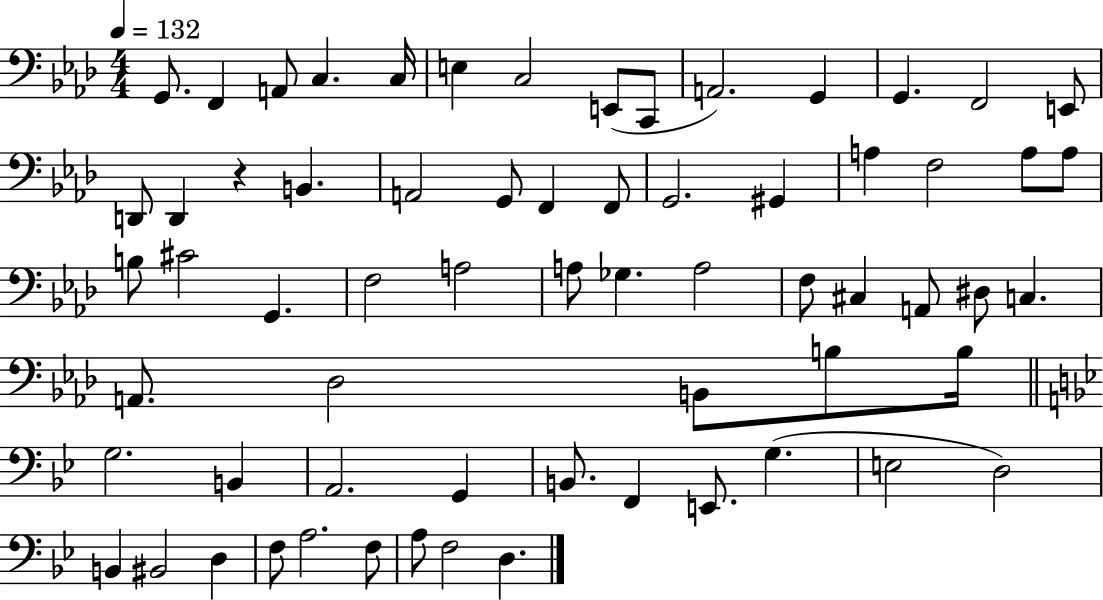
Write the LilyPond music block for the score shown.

{
  \clef bass
  \numericTimeSignature
  \time 4/4
  \key aes \major
  \tempo 4 = 132
  g,8. f,4 a,8 c4. c16 | e4 c2 e,8( c,8 | a,2.) g,4 | g,4. f,2 e,8 | \break d,8 d,4 r4 b,4. | a,2 g,8 f,4 f,8 | g,2. gis,4 | a4 f2 a8 a8 | \break b8 cis'2 g,4. | f2 a2 | a8 ges4. a2 | f8 cis4 a,8 dis8 c4. | \break a,8. des2 b,8 b8 b16 | \bar "||" \break \key bes \major g2. b,4 | a,2. g,4 | b,8. f,4 e,8. g4.( | e2 d2) | \break b,4 bis,2 d4 | f8 a2. f8 | a8 f2 d4. | \bar "|."
}